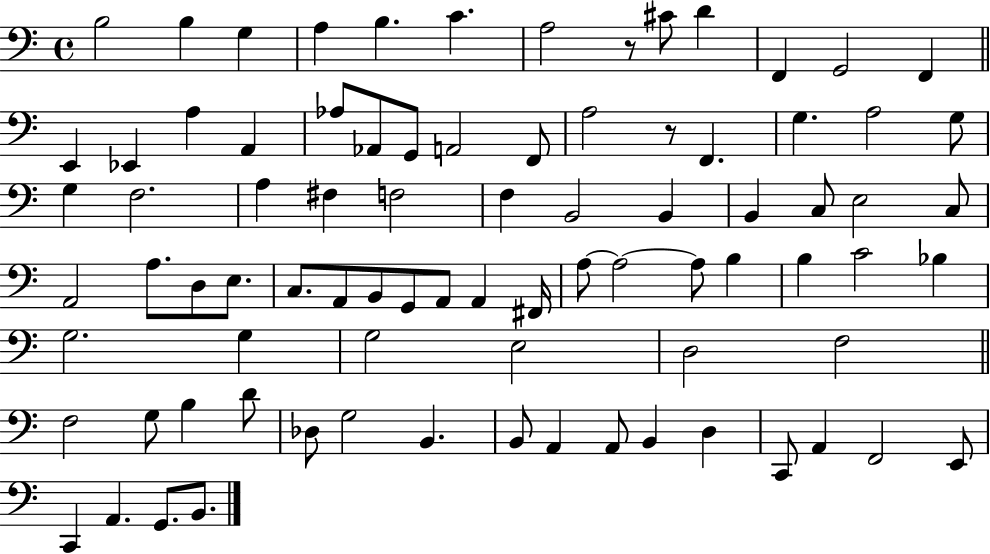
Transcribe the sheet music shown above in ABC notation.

X:1
T:
M:C
L:1/8
K:C clef=bass
B,4 B,2 G,2 | A,2 B,3 C3 | A,4 z ^C D2 | F,,2 G,,4 F,,2 ||
K:C clef=bass
E,,2 _E,,2 A,2 A,,2 | _A, _A,, G,, =A,,4 F,, | A,4 z F,,3 | G,3 A,4 G, |
G,2 F,6 | A,2 ^F,2 =F,4 | F,2 B,,4 B,,2 | B,,2 C, E,4 C, |
A,,4 A,3/2 D, E,3/2 | C,3/2 A,, B,, G,, A,, A,,2 ^F,,/2 | A,- A,4- A, B,2 | B,2 C4 _B,2 |
G,6 G,2 | G,4 E,4 | D,4 F,4 ||
K:C clef=bass
F,4 G, B,2 D | _D, G,4 B,,3 | B,, A,,2 A,, B,,2 D,2 | C,, A,,2 F,,4 E,, |
C,,2 A,,3 G,,3/2 B,,3/2 |]